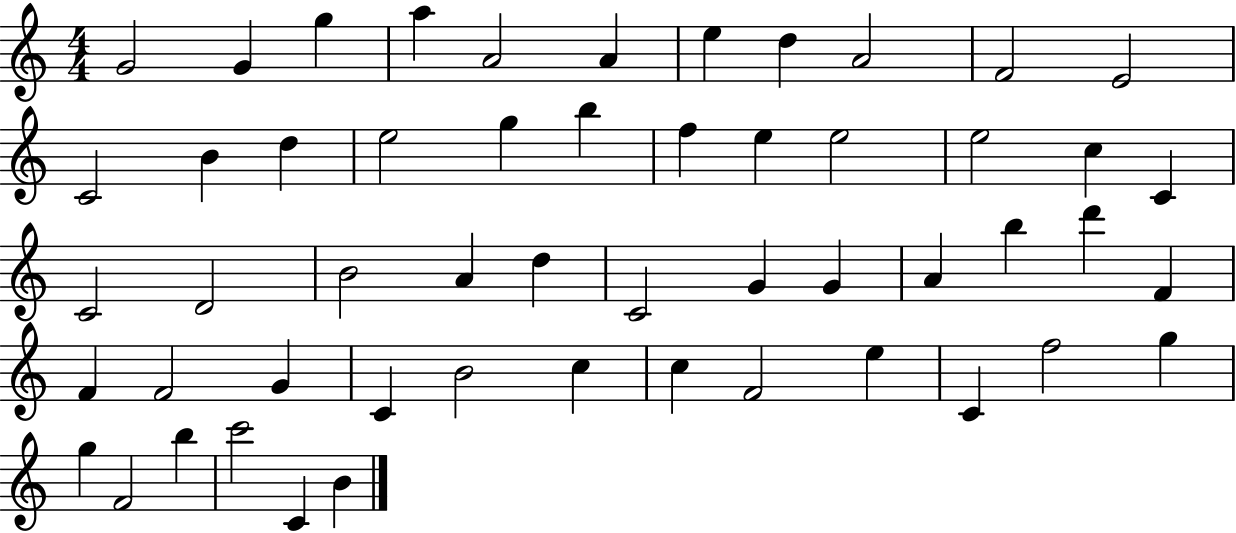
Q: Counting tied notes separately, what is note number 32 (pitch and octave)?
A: A4